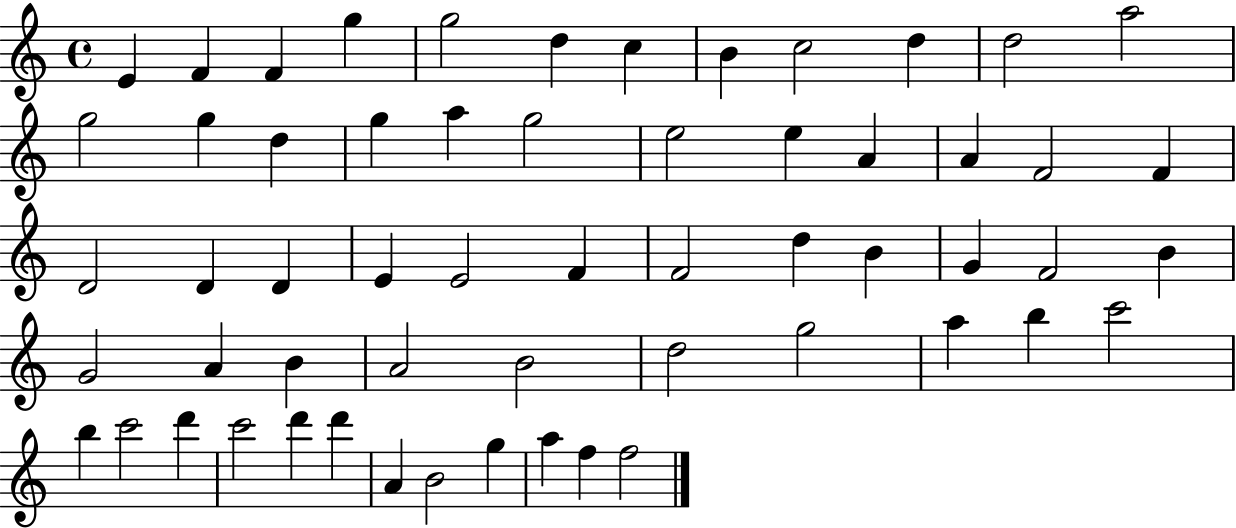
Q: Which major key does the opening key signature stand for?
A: C major